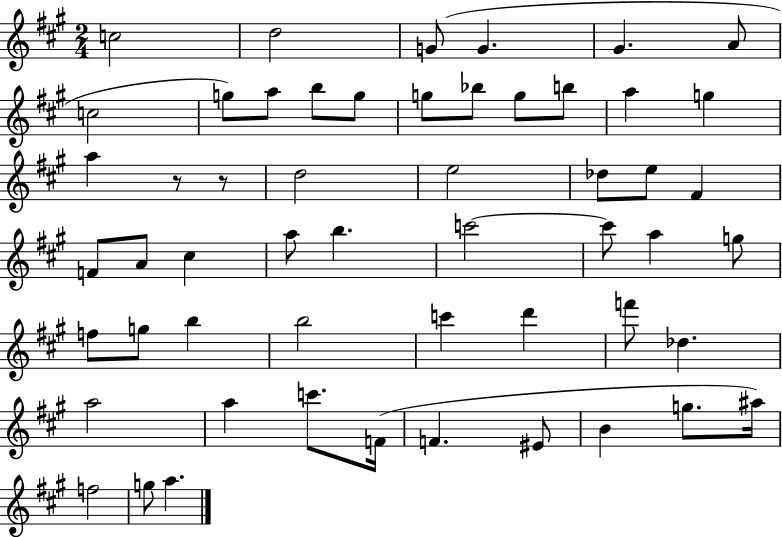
{
  \clef treble
  \numericTimeSignature
  \time 2/4
  \key a \major
  c''2 | d''2 | g'8( g'4. | gis'4. a'8 | \break c''2 | g''8) a''8 b''8 g''8 | g''8 bes''8 g''8 b''8 | a''4 g''4 | \break a''4 r8 r8 | d''2 | e''2 | des''8 e''8 fis'4 | \break f'8 a'8 cis''4 | a''8 b''4. | c'''2~ | c'''8 a''4 g''8 | \break f''8 g''8 b''4 | b''2 | c'''4 d'''4 | f'''8 des''4. | \break a''2 | a''4 c'''8. f'16( | f'4. eis'8 | b'4 g''8. ais''16) | \break f''2 | g''8 a''4. | \bar "|."
}